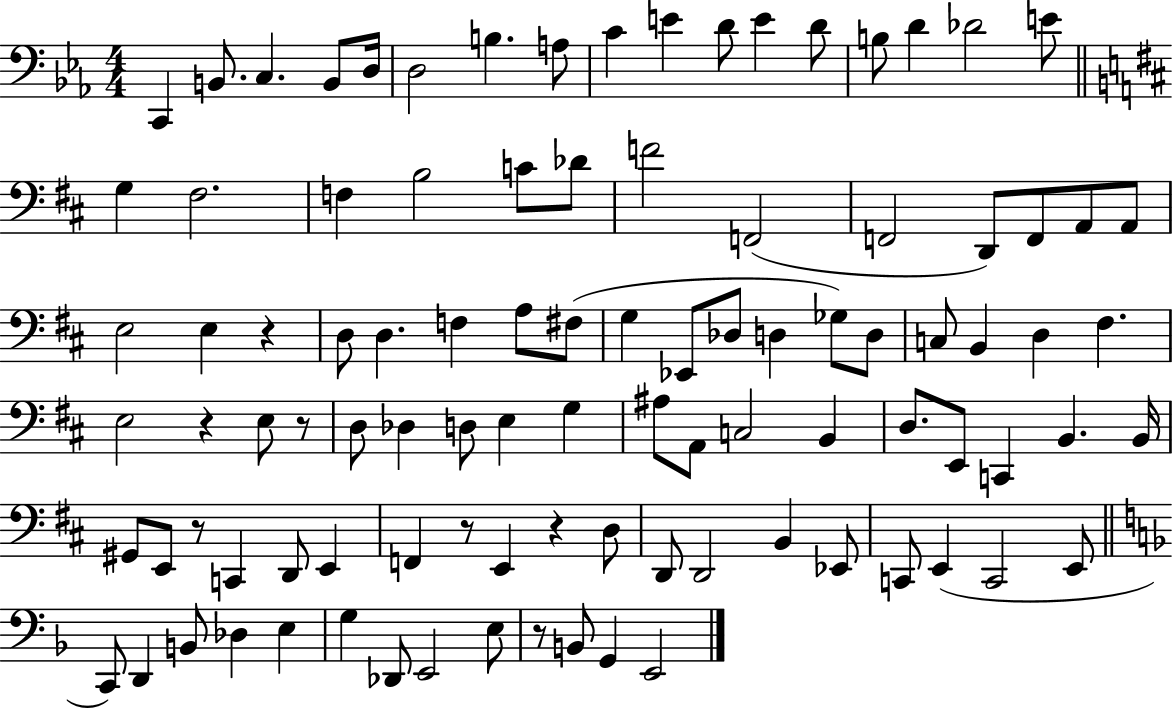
X:1
T:
M:4/4
L:1/8
K:Eb clef=bass
C,,2 =B,,3/2 C,3 =B,, D,/2 | D,4 =B,3 =A, | C2 =E2 D =E2 D | =B, D2 _D4 =E ||
K:D clef=bass
G,2 F,6 | =F,2 B,4 =C _D | =F4 (=F,,4 | =F,,4 D,,) =F,, A,, A,, |
E,4 E,2 z2 | D, D,3 =F,2 A, (^F, | G,2 _E,, _D, =D,2 _G,) =D, | =C, B,,2 D,2 F,3 |
E,4 z2 E, z | D, _D,2 =D, E,2 G,2 | ^A, =A,, =C,4 B,,2 | D,3/2 E,, =C,,2 B,,3 B,,/2 |
^G,, E,, z =C,,2 D,, E,,2 | =F,,2 z E,,2 z2 D, | D,, D,,4 B,,2 _E,, | =C,, (E,,2 =C,,4 E,, ||
K:Dm clef=bass
C,,) D,,2 =B,, _D,2 E,2 | G,2 _D,, E,,4 E, | z =B,, G,,2 E,,4 |]